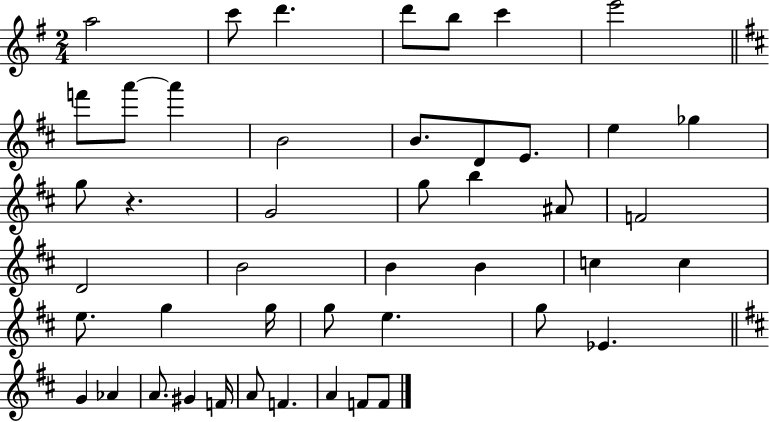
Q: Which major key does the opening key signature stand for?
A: G major